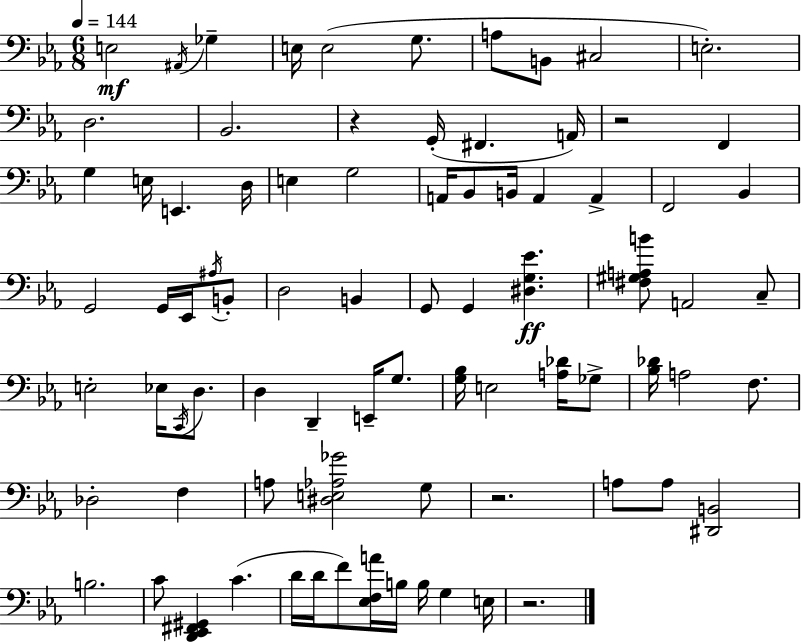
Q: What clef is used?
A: bass